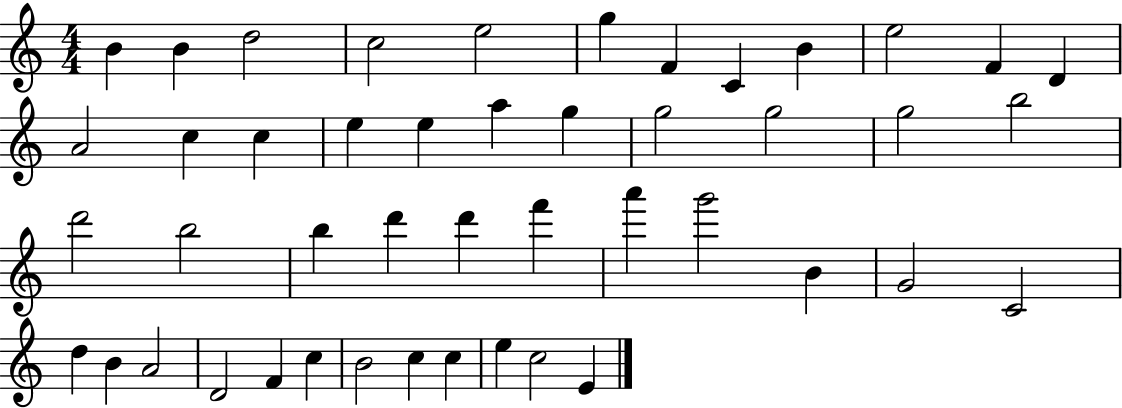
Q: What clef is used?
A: treble